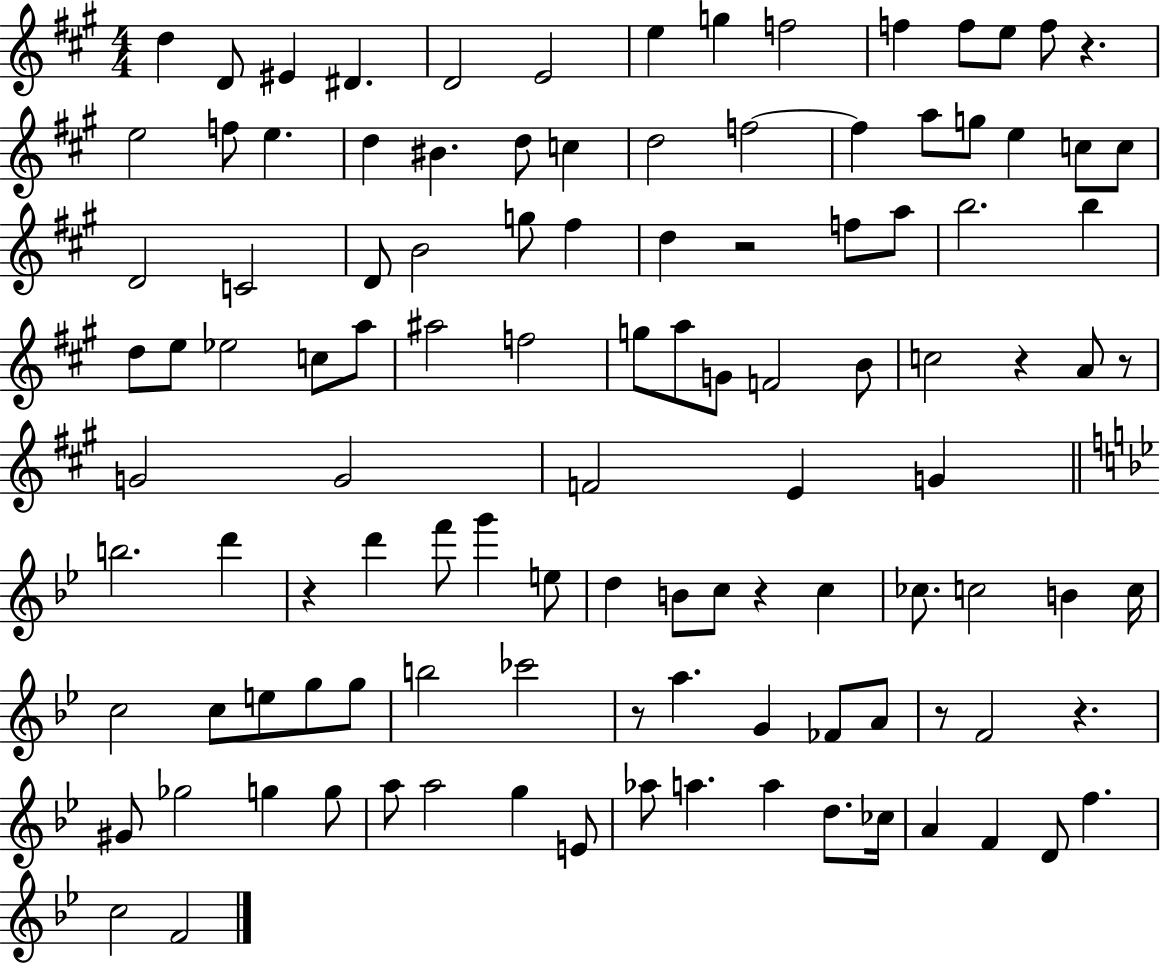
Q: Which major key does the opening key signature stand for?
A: A major